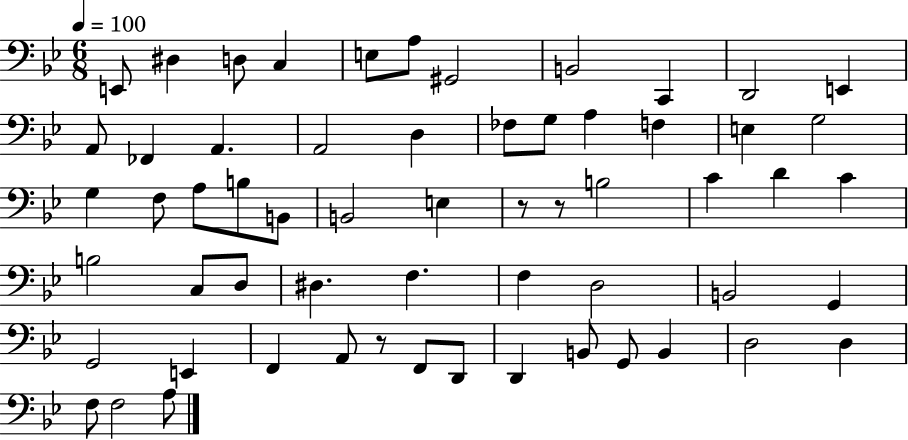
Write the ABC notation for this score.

X:1
T:
M:6/8
L:1/8
Q:1/4=100
K:Bb clef=bass
=E,, ^D,2 =D, C,2 | =E, A, ^G,,4 | =B,,4 C,,2 | D,,4 =E,,2 |
A,, _F,,2 A,,3 | A,,4 D,2 | _F, G, A,2 =F,2 | =E,2 G,4 |
G,2 F, A, =B, =B,, | =B,,4 =E,2 | z z =B,4 | C2 D2 C2 |
=B,4 C, D, | ^D,3 F,3 | F,2 D,4 | =B,,4 G,,2 |
G,,4 =E,,2 | F,,2 A,, z F,, D,, | D,,2 =B,, G,, =B,,2 | D,4 D,2 |
F, F,4 A, |]